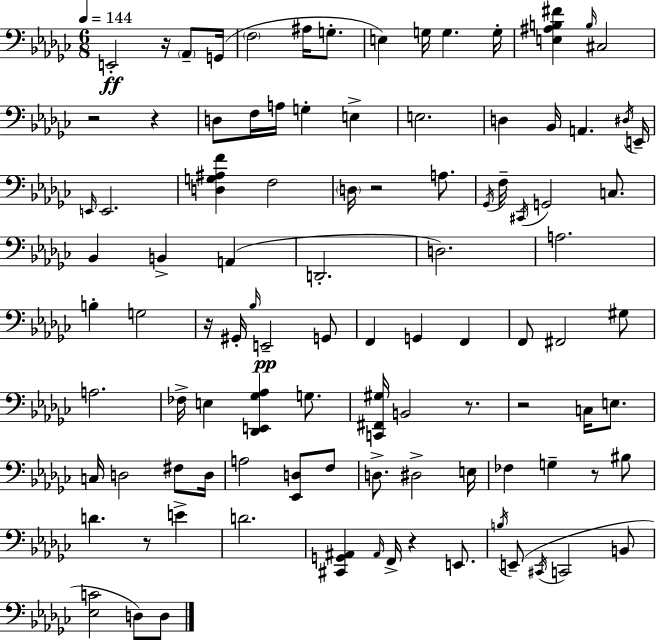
E2/h R/s Ab2/e G2/s F3/h A#3/s G3/e. E3/q G3/s G3/q. G3/s [E3,A#3,B3,F#4]/q {B3/s} C#3/h R/h R/q D3/e F3/s A3/s G3/q E3/q E3/h. D3/q Bb2/s A2/q. {D#3/s} E2/s {E2/s} E2/h. [D3,G3,A#3,F4]/q F3/h D3/s R/h A3/e. {Gb2/s} F3/s {C#2/s} G2/h C3/e. Bb2/q B2/q A2/q D2/h. D3/h. A3/h. B3/q G3/h R/s G#2/s {Bb3/s} E2/h G2/e F2/q G2/q F2/q F2/e F#2/h G#3/e A3/h. Fb3/s E3/q [Db2,E2,Gb3,Ab3]/q G3/e. [C2,F#2,G#3]/s B2/h R/e. R/h C3/s E3/e. C3/s D3/h F#3/e D3/s A3/h [Eb2,D3]/e F3/e D3/e. D#3/h E3/s Fb3/q G3/q R/e B#3/e D4/q. R/e E4/q D4/h. [C#2,G2,A#2]/q {A#2/s} F2/s R/q E2/e. {B3/s} E2/e {C#2/s} C2/h B2/e [Eb3,C4]/h D3/e D3/e